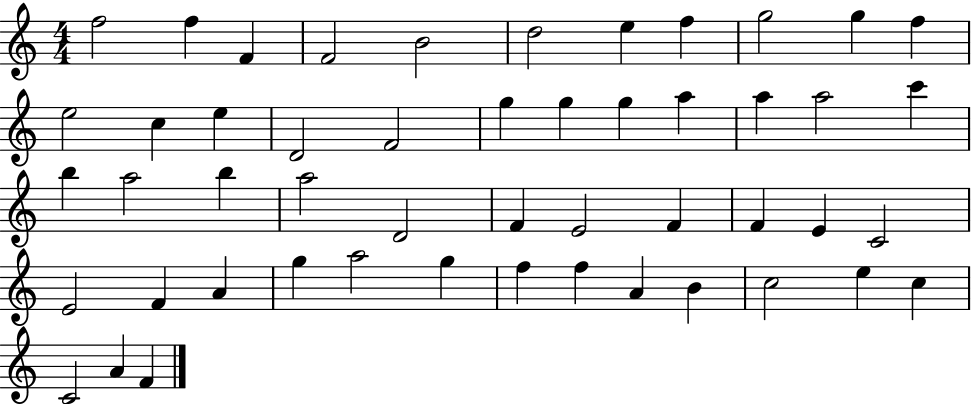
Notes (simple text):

F5/h F5/q F4/q F4/h B4/h D5/h E5/q F5/q G5/h G5/q F5/q E5/h C5/q E5/q D4/h F4/h G5/q G5/q G5/q A5/q A5/q A5/h C6/q B5/q A5/h B5/q A5/h D4/h F4/q E4/h F4/q F4/q E4/q C4/h E4/h F4/q A4/q G5/q A5/h G5/q F5/q F5/q A4/q B4/q C5/h E5/q C5/q C4/h A4/q F4/q